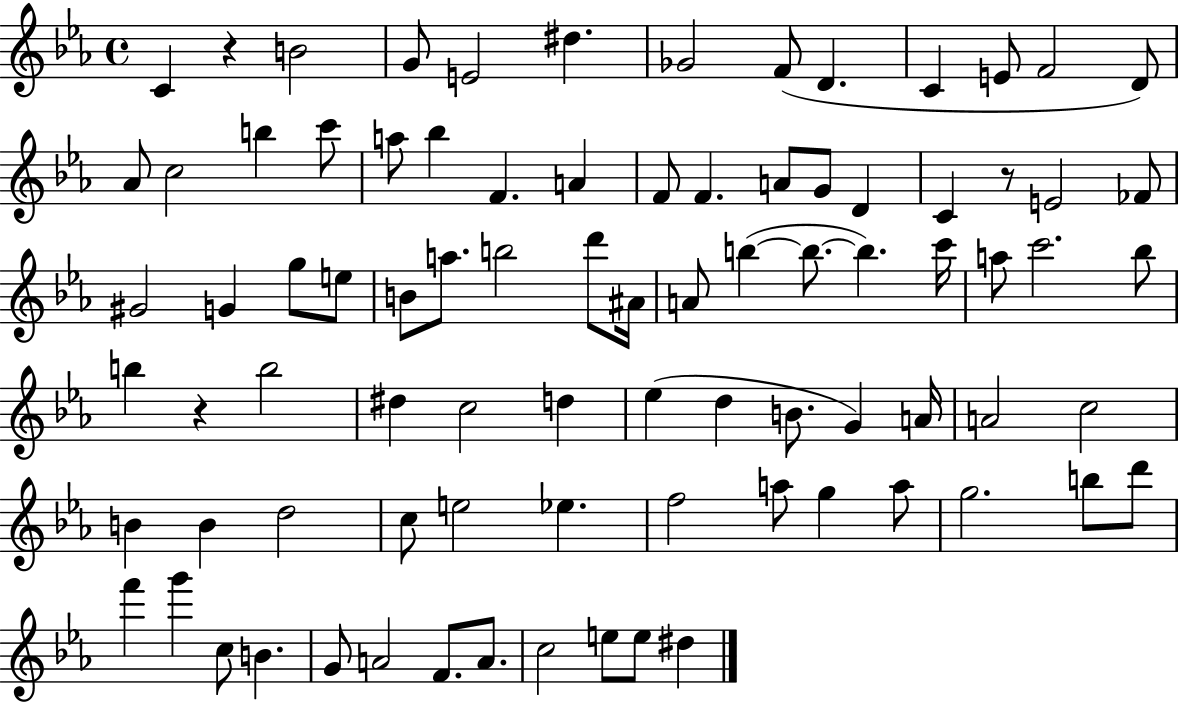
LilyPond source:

{
  \clef treble
  \time 4/4
  \defaultTimeSignature
  \key ees \major
  c'4 r4 b'2 | g'8 e'2 dis''4. | ges'2 f'8( d'4. | c'4 e'8 f'2 d'8) | \break aes'8 c''2 b''4 c'''8 | a''8 bes''4 f'4. a'4 | f'8 f'4. a'8 g'8 d'4 | c'4 r8 e'2 fes'8 | \break gis'2 g'4 g''8 e''8 | b'8 a''8. b''2 d'''8 ais'16 | a'8 b''4~( b''8.~ b''4.) c'''16 | a''8 c'''2. bes''8 | \break b''4 r4 b''2 | dis''4 c''2 d''4 | ees''4( d''4 b'8. g'4) a'16 | a'2 c''2 | \break b'4 b'4 d''2 | c''8 e''2 ees''4. | f''2 a''8 g''4 a''8 | g''2. b''8 d'''8 | \break f'''4 g'''4 c''8 b'4. | g'8 a'2 f'8. a'8. | c''2 e''8 e''8 dis''4 | \bar "|."
}